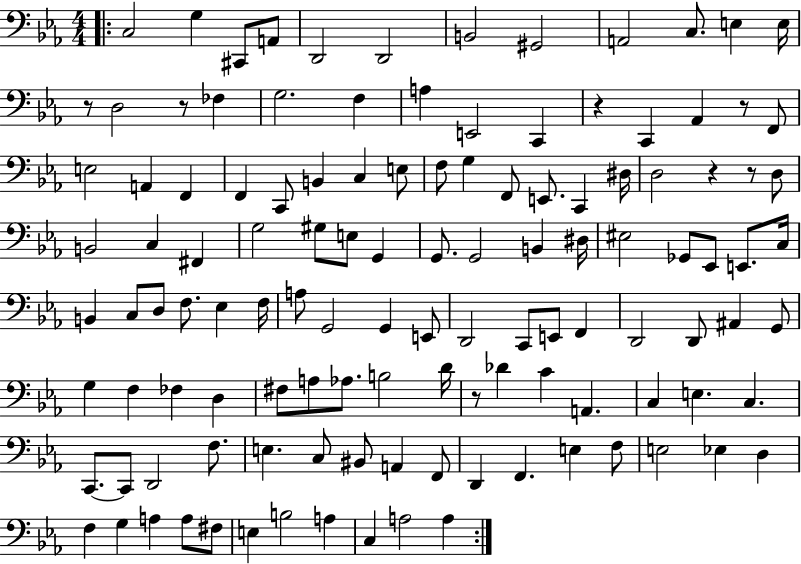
X:1
T:
M:4/4
L:1/8
K:Eb clef=bass
|: C,4 G,2 ^C,, =A,, | D,,4 D,,4 | =B,,4 ^G,,4 | =A,,4 C,3/2 =E,2 =E,/2 |
z D,4 z _F,2 | G,6 F,2 | =A,2 =E,,4 C,,2 | z2 C,,2 A,,2 z F,, |
=E,4 =A,,2 F,,2 | F,,2 C,, =B,,2 C,2 =E, | F, G,2 F,, =E,,3/2 C,,2 ^D,/2 | D,4 z2 z D, |
=B,,4 C,2 ^F,,2 | G,4 ^G, =E, =G,,2 | G,,3/2 G,,4 =B,,2 ^D,/2 | ^E,4 _G,, _E,, =E,,3/2 C,/2 |
=B,,2 C, D, F,3/2 E,2 F,/2 | =A, G,,4 G,,2 =E,, | D,,4 C,, =E,, F,,2 | D,,4 D,, ^A,,2 G,, |
G,2 F,2 _F,2 D,2 | ^F, =A, _A,3/2 =B,4 D/2 | z _D2 C2 =A,,3 | C,2 =E,3 C,3 |
C,,3/2- C,, D,,4 F,3/2 | =E,3 C, ^B,, =A,,2 F,, | D,,2 F,,3 =E,2 F, | =E,4 _E,2 D,2 |
F,2 G,2 =A,2 =A, ^F, | =E,2 =B,4 =A,2 | C,2 =A,4 =A,2 :|